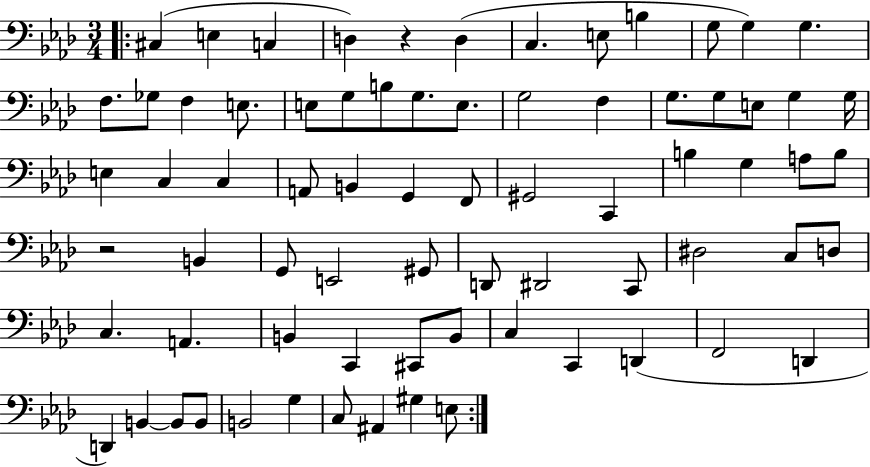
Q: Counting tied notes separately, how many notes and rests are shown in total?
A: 73